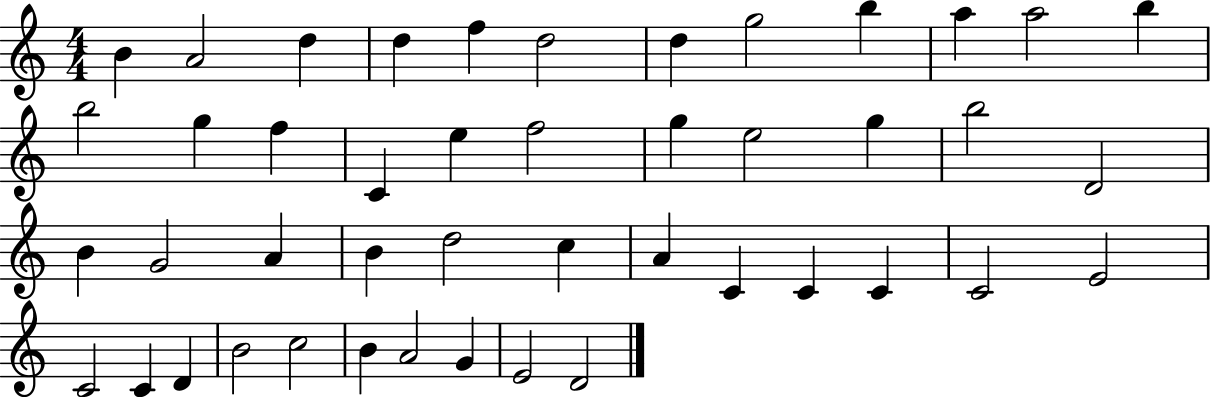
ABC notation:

X:1
T:
M:4/4
L:1/8
K:C
B2 A4 d2 | d2 f2 d4 | d2 g4 b2 | a2 a4 b2 |
b4 g2 f2 | C2 e2 f4 | g2 e4 g2 | b4 D4 |
B2 G4 A2 | B2 d4 c2 | A2 C2 C2 C2 | C4 E4 |
C4 C2 D2 | B4 c4 | B2 A4 G2 | E4 D4 |]